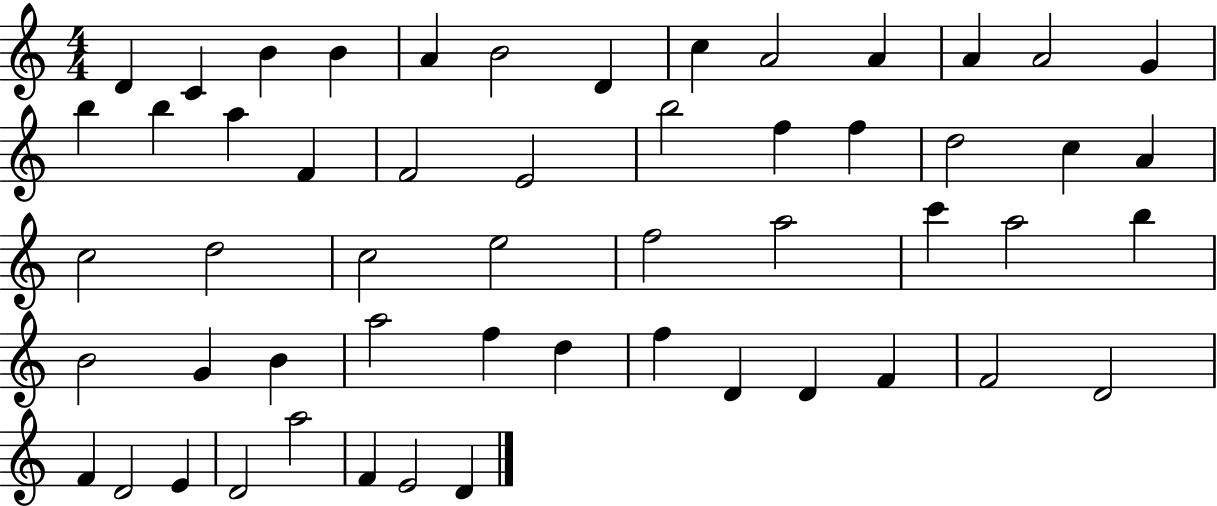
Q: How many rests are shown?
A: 0